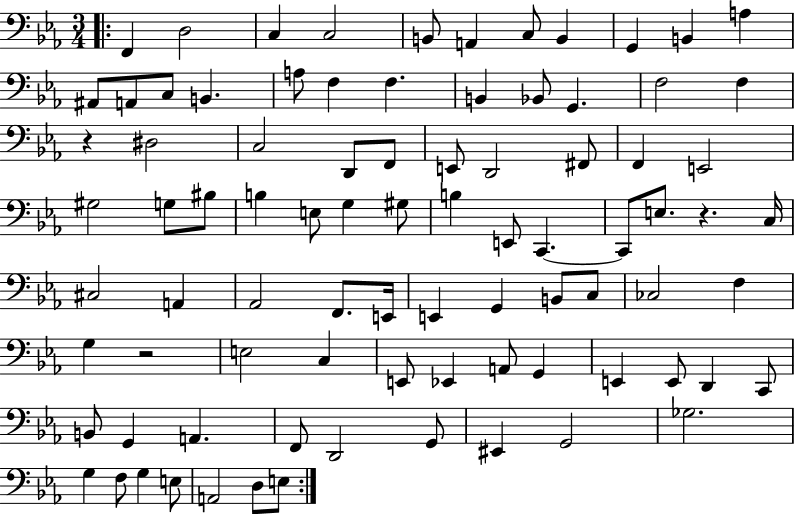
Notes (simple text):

F2/q D3/h C3/q C3/h B2/e A2/q C3/e B2/q G2/q B2/q A3/q A#2/e A2/e C3/e B2/q. A3/e F3/q F3/q. B2/q Bb2/e G2/q. F3/h F3/q R/q D#3/h C3/h D2/e F2/e E2/e D2/h F#2/e F2/q E2/h G#3/h G3/e B#3/e B3/q E3/e G3/q G#3/e B3/q E2/e C2/q. C2/e E3/e. R/q. C3/s C#3/h A2/q Ab2/h F2/e. E2/s E2/q G2/q B2/e C3/e Cb3/h F3/q G3/q R/h E3/h C3/q E2/e Eb2/q A2/e G2/q E2/q E2/e D2/q C2/e B2/e G2/q A2/q. F2/e D2/h G2/e E#2/q G2/h Gb3/h. G3/q F3/e G3/q E3/e A2/h D3/e E3/e